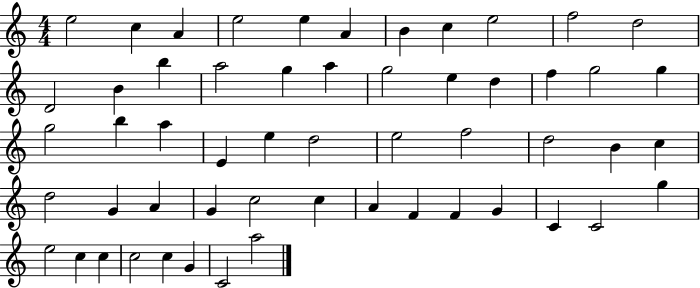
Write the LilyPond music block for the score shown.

{
  \clef treble
  \numericTimeSignature
  \time 4/4
  \key c \major
  e''2 c''4 a'4 | e''2 e''4 a'4 | b'4 c''4 e''2 | f''2 d''2 | \break d'2 b'4 b''4 | a''2 g''4 a''4 | g''2 e''4 d''4 | f''4 g''2 g''4 | \break g''2 b''4 a''4 | e'4 e''4 d''2 | e''2 f''2 | d''2 b'4 c''4 | \break d''2 g'4 a'4 | g'4 c''2 c''4 | a'4 f'4 f'4 g'4 | c'4 c'2 g''4 | \break e''2 c''4 c''4 | c''2 c''4 g'4 | c'2 a''2 | \bar "|."
}